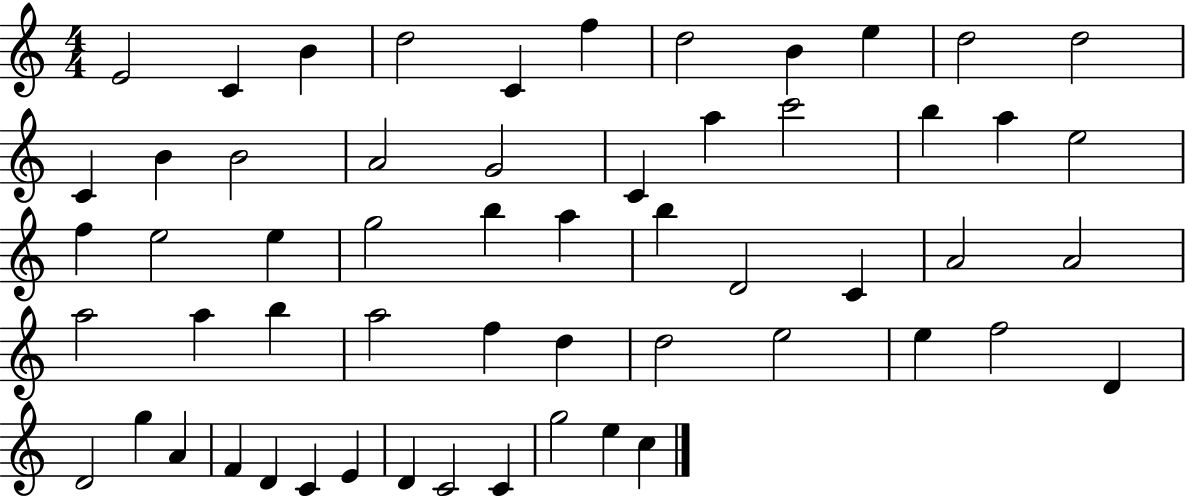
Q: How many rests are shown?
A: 0